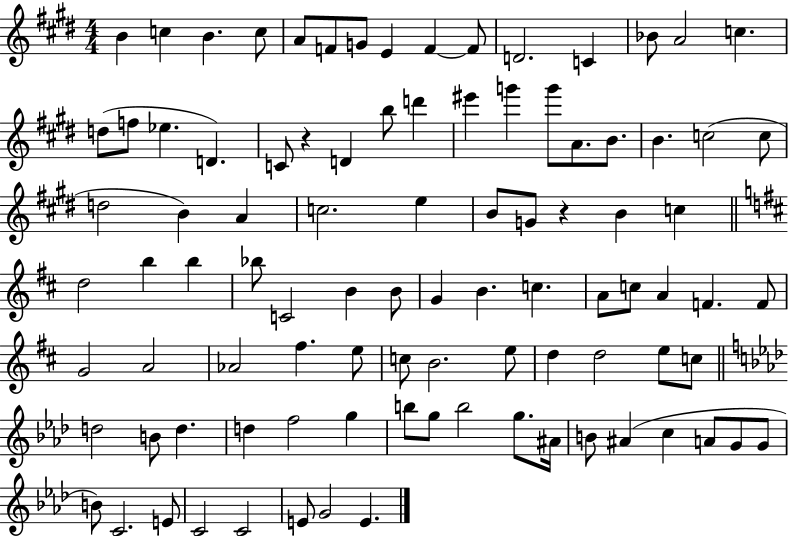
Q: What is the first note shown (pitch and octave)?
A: B4